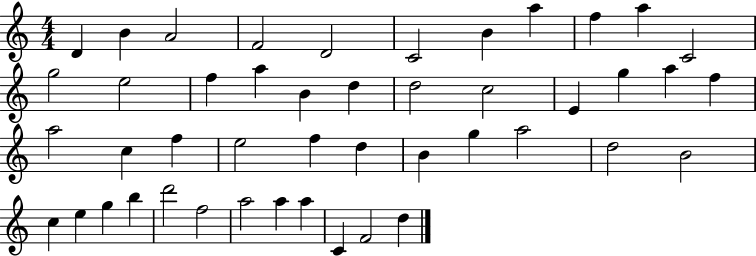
X:1
T:
M:4/4
L:1/8
K:C
D2 B2 A4 | F4 D4 | C4 B2 a2 | f2 a2 C4 |
g4 e4 | f2 a2 B2 d2 | d4 c4 | E2 g2 a2 f2 |
a4 c2 f2 | e4 f2 d2 | B2 g2 a4 | d4 B4 |
c2 e2 g2 b2 | d'4 f4 | a4 a2 a2 | C2 F4 d2 |]